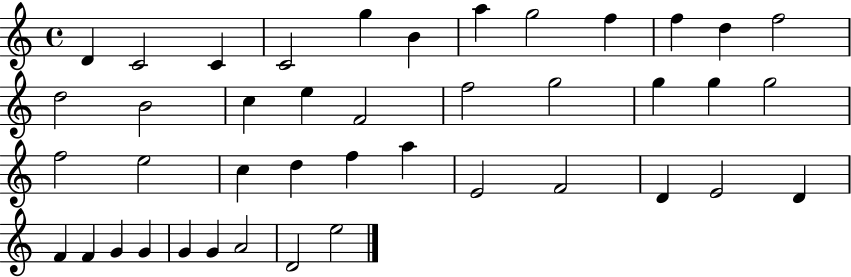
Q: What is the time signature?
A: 4/4